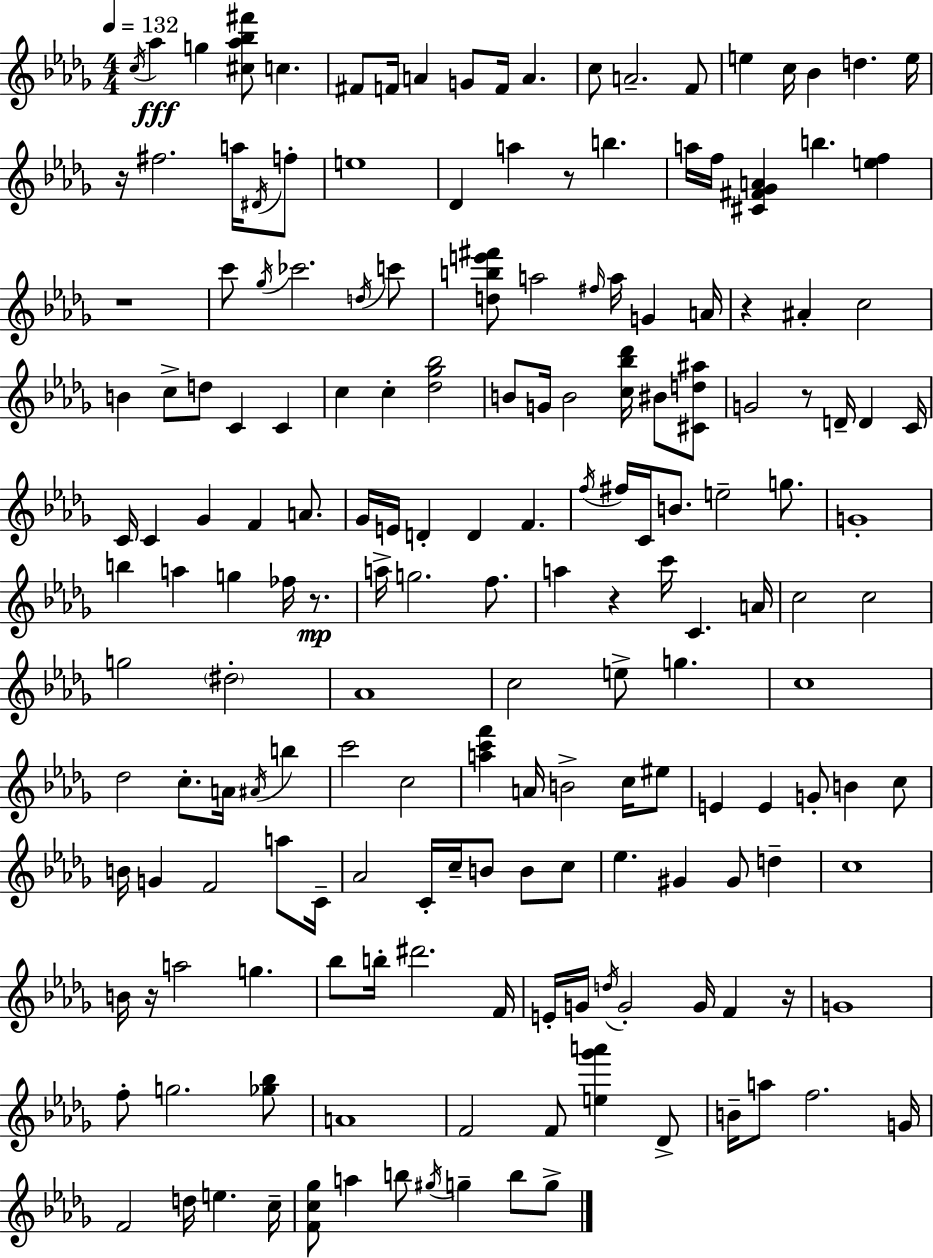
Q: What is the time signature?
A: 4/4